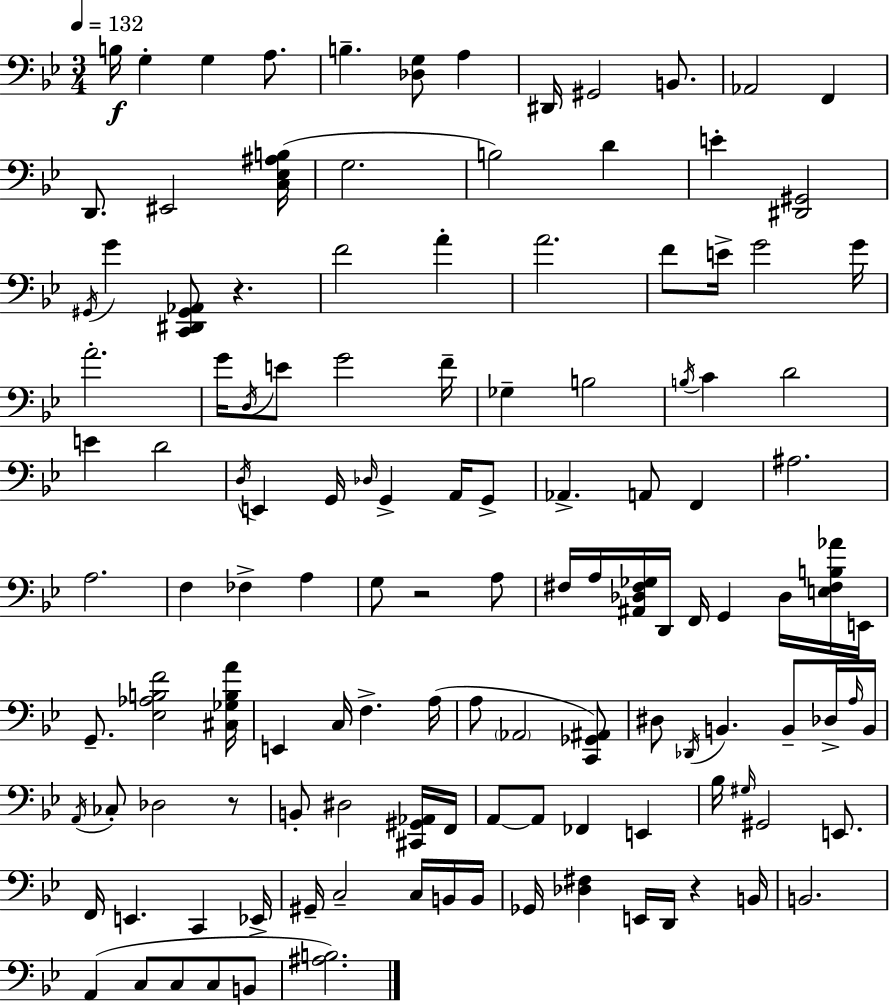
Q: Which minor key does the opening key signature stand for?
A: G minor